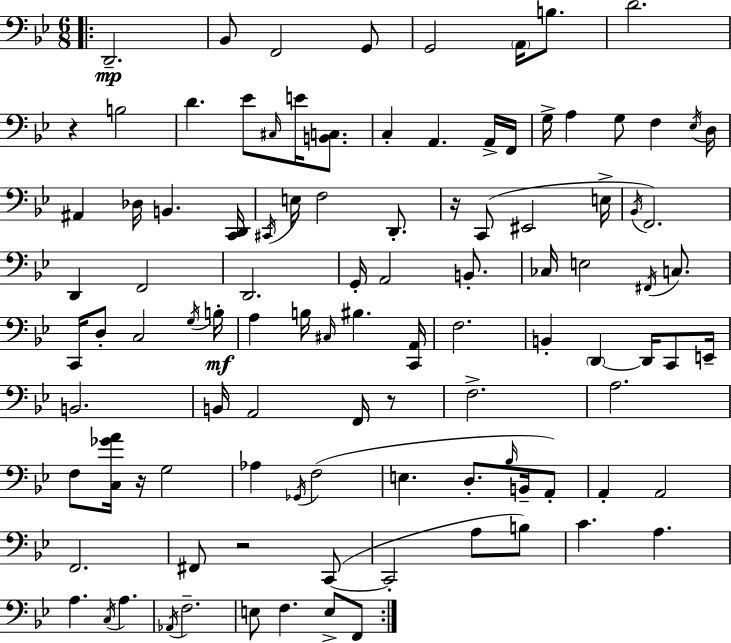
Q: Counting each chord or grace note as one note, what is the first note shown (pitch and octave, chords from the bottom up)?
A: D2